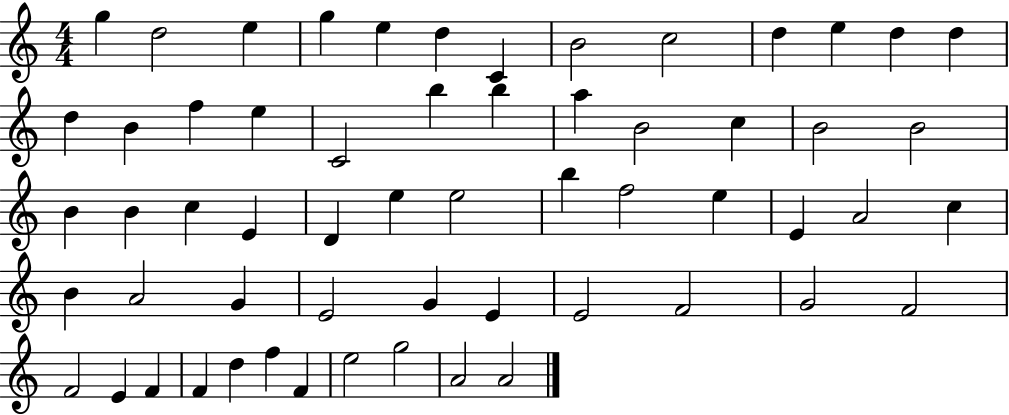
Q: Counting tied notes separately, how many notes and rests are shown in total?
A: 59